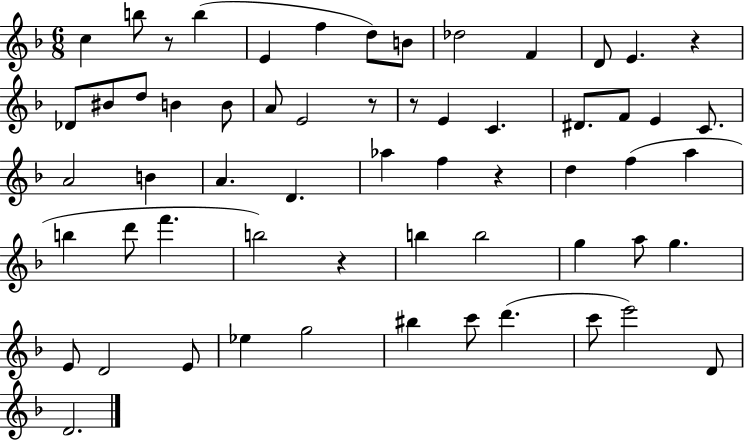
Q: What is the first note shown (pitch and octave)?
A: C5